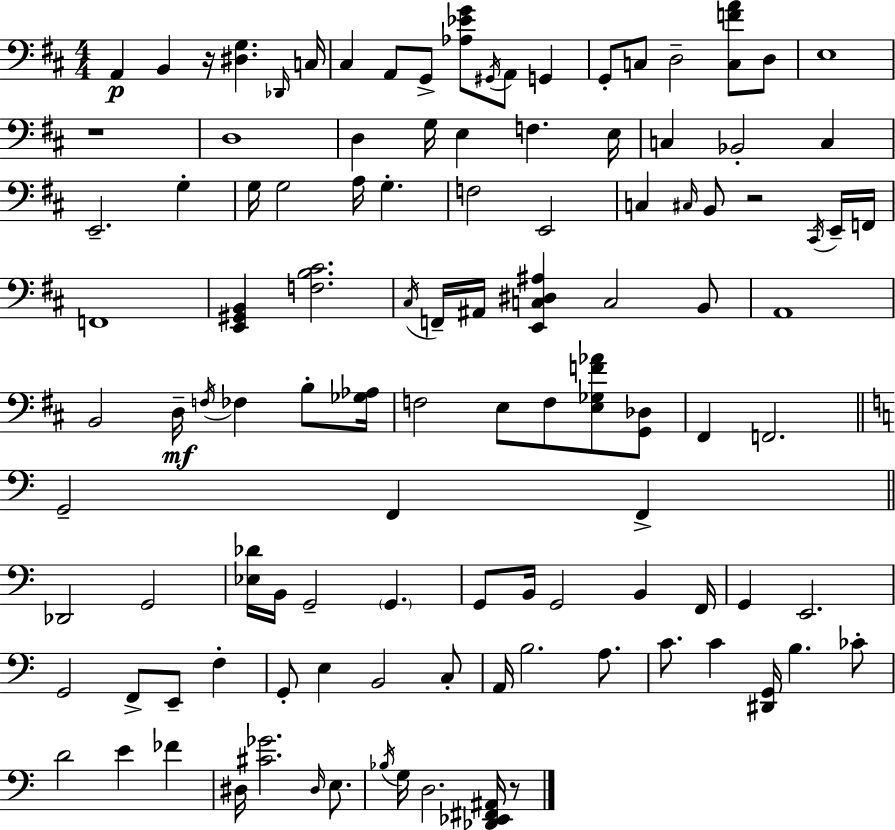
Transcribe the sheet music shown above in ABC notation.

X:1
T:
M:4/4
L:1/8
K:D clef=bass
!p!A,,2 B,,2 z/2 [^D,G,]3 {_D,,/2} =C,/2 | C,2 A,, !accent!G,, [_A,_EG] {/^G,,/2} =A,, =G,,2 | .G,, =C, !tenuto!D,4 [=C,=FA] D, | E,8 |
z8 | D,8 | D,2 G,/2 E,2 =F,3 E,/2 | =C,2 ._B,,4 =C,2 |
!tenuto!E,,6 .G,2 | G,/2 G,4 A,/2 .G,3 | =F,4 E,,4 | =C,2 {^C,/2} B,, z4 {/^C,,/2} !tenuto!E,,/2 =F,,/2 |
=F,,8 | [E,,^G,,B,,]2 [=F,B,C]6 | {/C,/2} !tenuto!=F,,/2 ^A,,/2 [E,,=C,^D,^A,]2 =C,4 B,, | A,,8 |
B,,4 !mf!!tenuto!D,/2 {/=F,/2} _F,2 .B, [_G,_A,]/2 | =F,4 E, =F, [E,_G,=F_A] [=G,,_D,] | F,,2 =F,,6 ||
K:C clef=bass
!tenuto!G,,4 F,,2 !accent!F,,2 ||
K:C clef=bass
_D,,4 G,,4 | [_E,_D]/2 B,,/2 !tenuto!G,,4 G,,3 | G,, B,,/2 G,,4 B,,2 F,,/2 | G,,2 E,,6 |
G,,4 !accent!F,, !tenuto!E,, .F,2 | .G,, E,2 B,,4 .C, | A,,/2 B,6 A,3/2 | C3/2 C2 [^D,,G,,]/2 B,3 ._C |
D4 E2 _F2 | ^D,/2 [^C_G]6 {^D,/2} E,3/2 | {/_B,/2} G,/2 D,6 [_D,,_E,,^F,,^A,,]/2 z |]